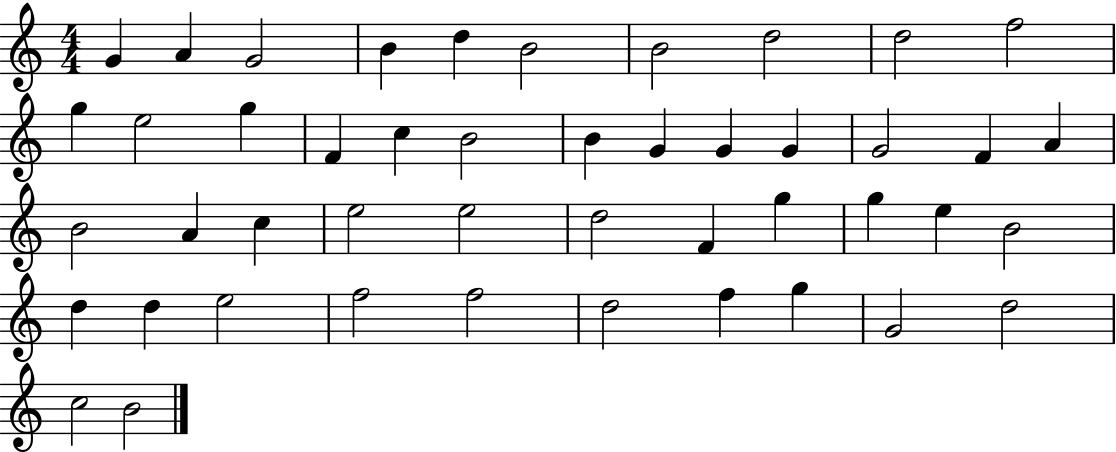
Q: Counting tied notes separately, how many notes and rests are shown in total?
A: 46